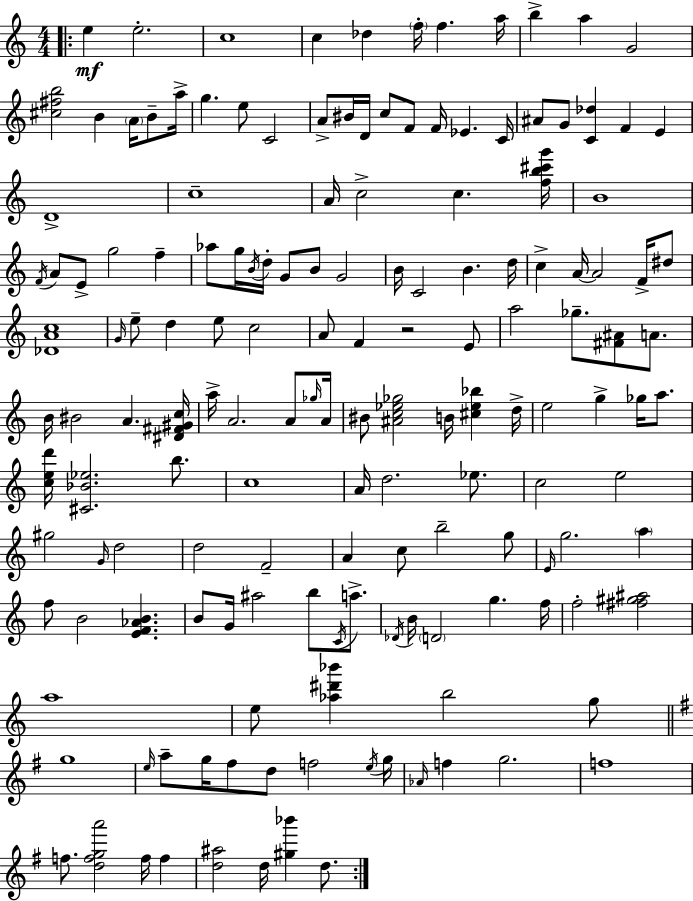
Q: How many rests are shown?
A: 1